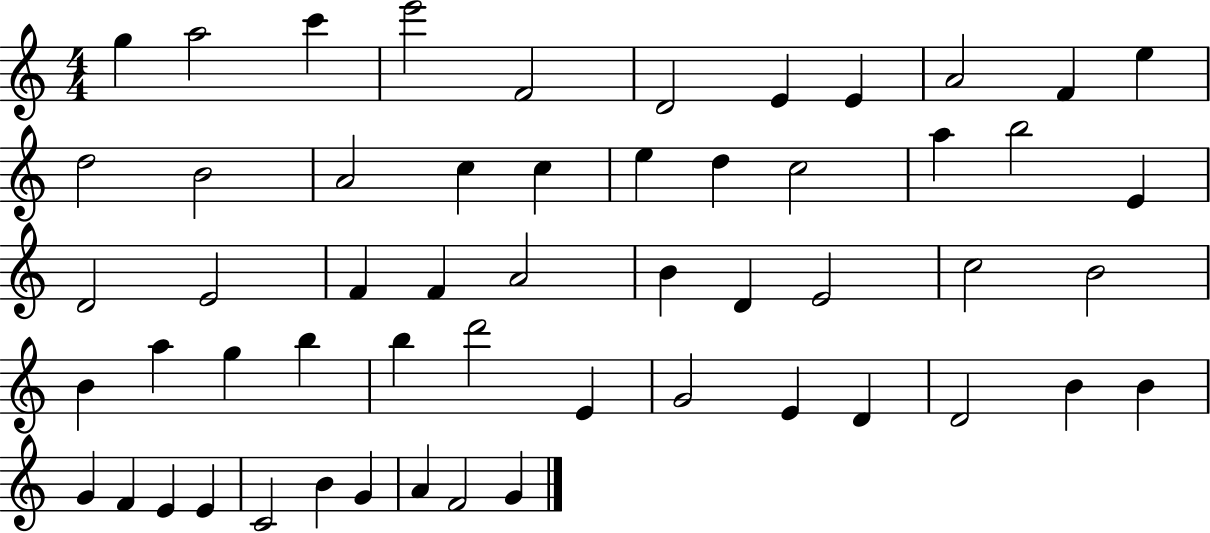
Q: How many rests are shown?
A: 0